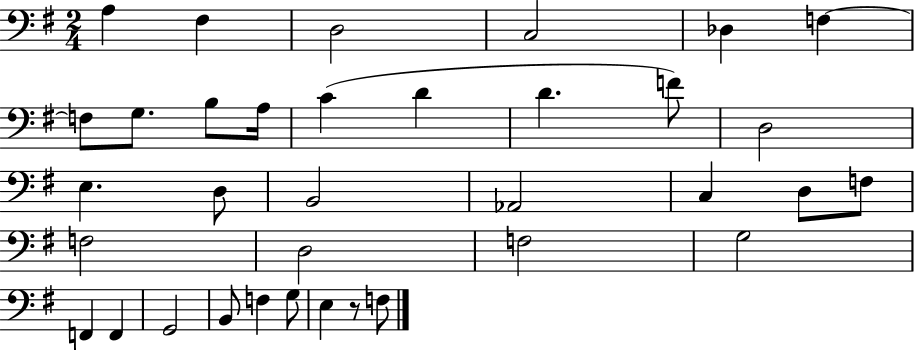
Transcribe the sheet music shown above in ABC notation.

X:1
T:
M:2/4
L:1/8
K:G clef=bass
A,2 F,2 | D,4 | C,4 | _D,2 =F,2- |
=F, G,3/2 B, A,/2 | (C2 D2 | D3 =F) | D,4 |
E,3 D, | B,,4 | _A,,4 | C,2 D, =F, |
=F,4 | D,4 | =F,4 | G,4 |
=F,,2 =F,,2 | G,,4 | B,, =F,2 G, | E,2 z =F, |]